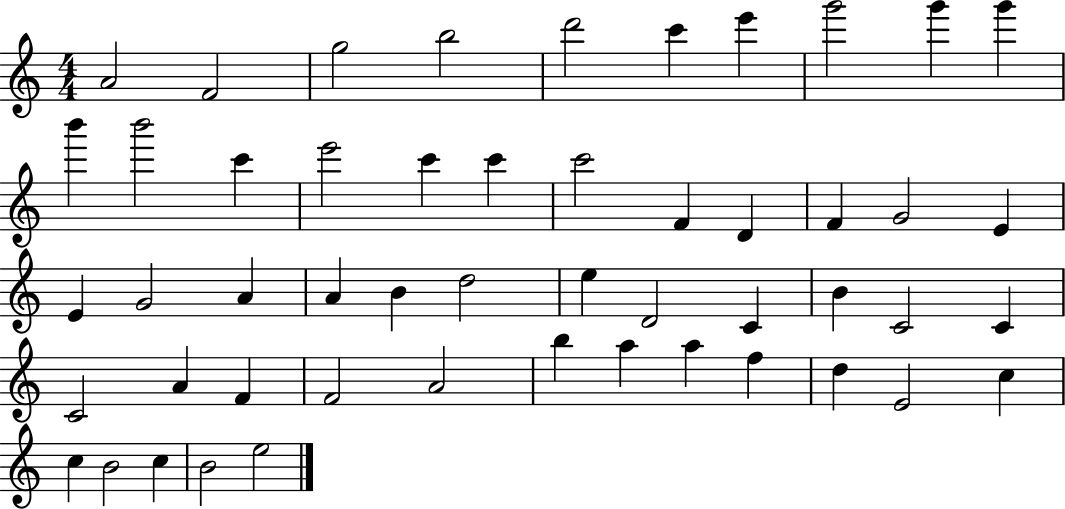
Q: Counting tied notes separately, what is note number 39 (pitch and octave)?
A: A4